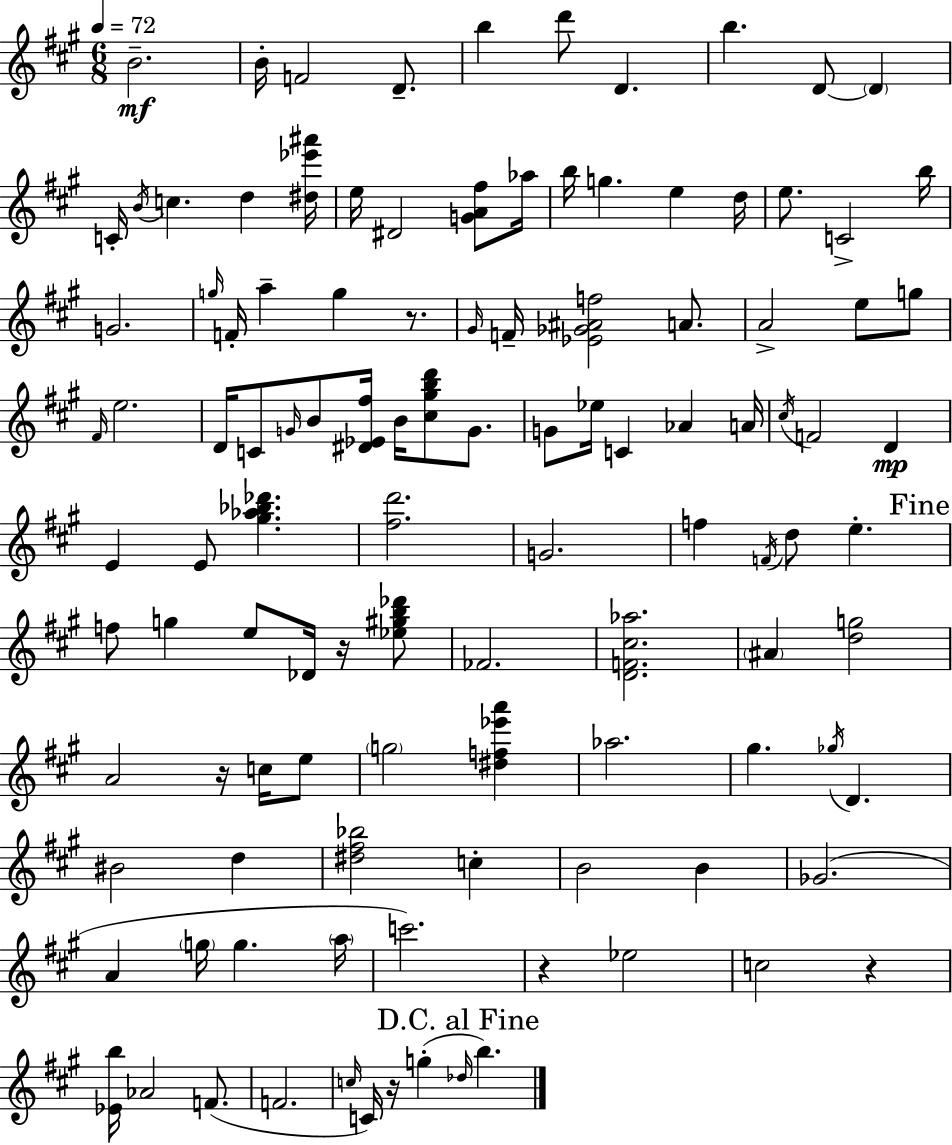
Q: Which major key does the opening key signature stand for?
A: A major